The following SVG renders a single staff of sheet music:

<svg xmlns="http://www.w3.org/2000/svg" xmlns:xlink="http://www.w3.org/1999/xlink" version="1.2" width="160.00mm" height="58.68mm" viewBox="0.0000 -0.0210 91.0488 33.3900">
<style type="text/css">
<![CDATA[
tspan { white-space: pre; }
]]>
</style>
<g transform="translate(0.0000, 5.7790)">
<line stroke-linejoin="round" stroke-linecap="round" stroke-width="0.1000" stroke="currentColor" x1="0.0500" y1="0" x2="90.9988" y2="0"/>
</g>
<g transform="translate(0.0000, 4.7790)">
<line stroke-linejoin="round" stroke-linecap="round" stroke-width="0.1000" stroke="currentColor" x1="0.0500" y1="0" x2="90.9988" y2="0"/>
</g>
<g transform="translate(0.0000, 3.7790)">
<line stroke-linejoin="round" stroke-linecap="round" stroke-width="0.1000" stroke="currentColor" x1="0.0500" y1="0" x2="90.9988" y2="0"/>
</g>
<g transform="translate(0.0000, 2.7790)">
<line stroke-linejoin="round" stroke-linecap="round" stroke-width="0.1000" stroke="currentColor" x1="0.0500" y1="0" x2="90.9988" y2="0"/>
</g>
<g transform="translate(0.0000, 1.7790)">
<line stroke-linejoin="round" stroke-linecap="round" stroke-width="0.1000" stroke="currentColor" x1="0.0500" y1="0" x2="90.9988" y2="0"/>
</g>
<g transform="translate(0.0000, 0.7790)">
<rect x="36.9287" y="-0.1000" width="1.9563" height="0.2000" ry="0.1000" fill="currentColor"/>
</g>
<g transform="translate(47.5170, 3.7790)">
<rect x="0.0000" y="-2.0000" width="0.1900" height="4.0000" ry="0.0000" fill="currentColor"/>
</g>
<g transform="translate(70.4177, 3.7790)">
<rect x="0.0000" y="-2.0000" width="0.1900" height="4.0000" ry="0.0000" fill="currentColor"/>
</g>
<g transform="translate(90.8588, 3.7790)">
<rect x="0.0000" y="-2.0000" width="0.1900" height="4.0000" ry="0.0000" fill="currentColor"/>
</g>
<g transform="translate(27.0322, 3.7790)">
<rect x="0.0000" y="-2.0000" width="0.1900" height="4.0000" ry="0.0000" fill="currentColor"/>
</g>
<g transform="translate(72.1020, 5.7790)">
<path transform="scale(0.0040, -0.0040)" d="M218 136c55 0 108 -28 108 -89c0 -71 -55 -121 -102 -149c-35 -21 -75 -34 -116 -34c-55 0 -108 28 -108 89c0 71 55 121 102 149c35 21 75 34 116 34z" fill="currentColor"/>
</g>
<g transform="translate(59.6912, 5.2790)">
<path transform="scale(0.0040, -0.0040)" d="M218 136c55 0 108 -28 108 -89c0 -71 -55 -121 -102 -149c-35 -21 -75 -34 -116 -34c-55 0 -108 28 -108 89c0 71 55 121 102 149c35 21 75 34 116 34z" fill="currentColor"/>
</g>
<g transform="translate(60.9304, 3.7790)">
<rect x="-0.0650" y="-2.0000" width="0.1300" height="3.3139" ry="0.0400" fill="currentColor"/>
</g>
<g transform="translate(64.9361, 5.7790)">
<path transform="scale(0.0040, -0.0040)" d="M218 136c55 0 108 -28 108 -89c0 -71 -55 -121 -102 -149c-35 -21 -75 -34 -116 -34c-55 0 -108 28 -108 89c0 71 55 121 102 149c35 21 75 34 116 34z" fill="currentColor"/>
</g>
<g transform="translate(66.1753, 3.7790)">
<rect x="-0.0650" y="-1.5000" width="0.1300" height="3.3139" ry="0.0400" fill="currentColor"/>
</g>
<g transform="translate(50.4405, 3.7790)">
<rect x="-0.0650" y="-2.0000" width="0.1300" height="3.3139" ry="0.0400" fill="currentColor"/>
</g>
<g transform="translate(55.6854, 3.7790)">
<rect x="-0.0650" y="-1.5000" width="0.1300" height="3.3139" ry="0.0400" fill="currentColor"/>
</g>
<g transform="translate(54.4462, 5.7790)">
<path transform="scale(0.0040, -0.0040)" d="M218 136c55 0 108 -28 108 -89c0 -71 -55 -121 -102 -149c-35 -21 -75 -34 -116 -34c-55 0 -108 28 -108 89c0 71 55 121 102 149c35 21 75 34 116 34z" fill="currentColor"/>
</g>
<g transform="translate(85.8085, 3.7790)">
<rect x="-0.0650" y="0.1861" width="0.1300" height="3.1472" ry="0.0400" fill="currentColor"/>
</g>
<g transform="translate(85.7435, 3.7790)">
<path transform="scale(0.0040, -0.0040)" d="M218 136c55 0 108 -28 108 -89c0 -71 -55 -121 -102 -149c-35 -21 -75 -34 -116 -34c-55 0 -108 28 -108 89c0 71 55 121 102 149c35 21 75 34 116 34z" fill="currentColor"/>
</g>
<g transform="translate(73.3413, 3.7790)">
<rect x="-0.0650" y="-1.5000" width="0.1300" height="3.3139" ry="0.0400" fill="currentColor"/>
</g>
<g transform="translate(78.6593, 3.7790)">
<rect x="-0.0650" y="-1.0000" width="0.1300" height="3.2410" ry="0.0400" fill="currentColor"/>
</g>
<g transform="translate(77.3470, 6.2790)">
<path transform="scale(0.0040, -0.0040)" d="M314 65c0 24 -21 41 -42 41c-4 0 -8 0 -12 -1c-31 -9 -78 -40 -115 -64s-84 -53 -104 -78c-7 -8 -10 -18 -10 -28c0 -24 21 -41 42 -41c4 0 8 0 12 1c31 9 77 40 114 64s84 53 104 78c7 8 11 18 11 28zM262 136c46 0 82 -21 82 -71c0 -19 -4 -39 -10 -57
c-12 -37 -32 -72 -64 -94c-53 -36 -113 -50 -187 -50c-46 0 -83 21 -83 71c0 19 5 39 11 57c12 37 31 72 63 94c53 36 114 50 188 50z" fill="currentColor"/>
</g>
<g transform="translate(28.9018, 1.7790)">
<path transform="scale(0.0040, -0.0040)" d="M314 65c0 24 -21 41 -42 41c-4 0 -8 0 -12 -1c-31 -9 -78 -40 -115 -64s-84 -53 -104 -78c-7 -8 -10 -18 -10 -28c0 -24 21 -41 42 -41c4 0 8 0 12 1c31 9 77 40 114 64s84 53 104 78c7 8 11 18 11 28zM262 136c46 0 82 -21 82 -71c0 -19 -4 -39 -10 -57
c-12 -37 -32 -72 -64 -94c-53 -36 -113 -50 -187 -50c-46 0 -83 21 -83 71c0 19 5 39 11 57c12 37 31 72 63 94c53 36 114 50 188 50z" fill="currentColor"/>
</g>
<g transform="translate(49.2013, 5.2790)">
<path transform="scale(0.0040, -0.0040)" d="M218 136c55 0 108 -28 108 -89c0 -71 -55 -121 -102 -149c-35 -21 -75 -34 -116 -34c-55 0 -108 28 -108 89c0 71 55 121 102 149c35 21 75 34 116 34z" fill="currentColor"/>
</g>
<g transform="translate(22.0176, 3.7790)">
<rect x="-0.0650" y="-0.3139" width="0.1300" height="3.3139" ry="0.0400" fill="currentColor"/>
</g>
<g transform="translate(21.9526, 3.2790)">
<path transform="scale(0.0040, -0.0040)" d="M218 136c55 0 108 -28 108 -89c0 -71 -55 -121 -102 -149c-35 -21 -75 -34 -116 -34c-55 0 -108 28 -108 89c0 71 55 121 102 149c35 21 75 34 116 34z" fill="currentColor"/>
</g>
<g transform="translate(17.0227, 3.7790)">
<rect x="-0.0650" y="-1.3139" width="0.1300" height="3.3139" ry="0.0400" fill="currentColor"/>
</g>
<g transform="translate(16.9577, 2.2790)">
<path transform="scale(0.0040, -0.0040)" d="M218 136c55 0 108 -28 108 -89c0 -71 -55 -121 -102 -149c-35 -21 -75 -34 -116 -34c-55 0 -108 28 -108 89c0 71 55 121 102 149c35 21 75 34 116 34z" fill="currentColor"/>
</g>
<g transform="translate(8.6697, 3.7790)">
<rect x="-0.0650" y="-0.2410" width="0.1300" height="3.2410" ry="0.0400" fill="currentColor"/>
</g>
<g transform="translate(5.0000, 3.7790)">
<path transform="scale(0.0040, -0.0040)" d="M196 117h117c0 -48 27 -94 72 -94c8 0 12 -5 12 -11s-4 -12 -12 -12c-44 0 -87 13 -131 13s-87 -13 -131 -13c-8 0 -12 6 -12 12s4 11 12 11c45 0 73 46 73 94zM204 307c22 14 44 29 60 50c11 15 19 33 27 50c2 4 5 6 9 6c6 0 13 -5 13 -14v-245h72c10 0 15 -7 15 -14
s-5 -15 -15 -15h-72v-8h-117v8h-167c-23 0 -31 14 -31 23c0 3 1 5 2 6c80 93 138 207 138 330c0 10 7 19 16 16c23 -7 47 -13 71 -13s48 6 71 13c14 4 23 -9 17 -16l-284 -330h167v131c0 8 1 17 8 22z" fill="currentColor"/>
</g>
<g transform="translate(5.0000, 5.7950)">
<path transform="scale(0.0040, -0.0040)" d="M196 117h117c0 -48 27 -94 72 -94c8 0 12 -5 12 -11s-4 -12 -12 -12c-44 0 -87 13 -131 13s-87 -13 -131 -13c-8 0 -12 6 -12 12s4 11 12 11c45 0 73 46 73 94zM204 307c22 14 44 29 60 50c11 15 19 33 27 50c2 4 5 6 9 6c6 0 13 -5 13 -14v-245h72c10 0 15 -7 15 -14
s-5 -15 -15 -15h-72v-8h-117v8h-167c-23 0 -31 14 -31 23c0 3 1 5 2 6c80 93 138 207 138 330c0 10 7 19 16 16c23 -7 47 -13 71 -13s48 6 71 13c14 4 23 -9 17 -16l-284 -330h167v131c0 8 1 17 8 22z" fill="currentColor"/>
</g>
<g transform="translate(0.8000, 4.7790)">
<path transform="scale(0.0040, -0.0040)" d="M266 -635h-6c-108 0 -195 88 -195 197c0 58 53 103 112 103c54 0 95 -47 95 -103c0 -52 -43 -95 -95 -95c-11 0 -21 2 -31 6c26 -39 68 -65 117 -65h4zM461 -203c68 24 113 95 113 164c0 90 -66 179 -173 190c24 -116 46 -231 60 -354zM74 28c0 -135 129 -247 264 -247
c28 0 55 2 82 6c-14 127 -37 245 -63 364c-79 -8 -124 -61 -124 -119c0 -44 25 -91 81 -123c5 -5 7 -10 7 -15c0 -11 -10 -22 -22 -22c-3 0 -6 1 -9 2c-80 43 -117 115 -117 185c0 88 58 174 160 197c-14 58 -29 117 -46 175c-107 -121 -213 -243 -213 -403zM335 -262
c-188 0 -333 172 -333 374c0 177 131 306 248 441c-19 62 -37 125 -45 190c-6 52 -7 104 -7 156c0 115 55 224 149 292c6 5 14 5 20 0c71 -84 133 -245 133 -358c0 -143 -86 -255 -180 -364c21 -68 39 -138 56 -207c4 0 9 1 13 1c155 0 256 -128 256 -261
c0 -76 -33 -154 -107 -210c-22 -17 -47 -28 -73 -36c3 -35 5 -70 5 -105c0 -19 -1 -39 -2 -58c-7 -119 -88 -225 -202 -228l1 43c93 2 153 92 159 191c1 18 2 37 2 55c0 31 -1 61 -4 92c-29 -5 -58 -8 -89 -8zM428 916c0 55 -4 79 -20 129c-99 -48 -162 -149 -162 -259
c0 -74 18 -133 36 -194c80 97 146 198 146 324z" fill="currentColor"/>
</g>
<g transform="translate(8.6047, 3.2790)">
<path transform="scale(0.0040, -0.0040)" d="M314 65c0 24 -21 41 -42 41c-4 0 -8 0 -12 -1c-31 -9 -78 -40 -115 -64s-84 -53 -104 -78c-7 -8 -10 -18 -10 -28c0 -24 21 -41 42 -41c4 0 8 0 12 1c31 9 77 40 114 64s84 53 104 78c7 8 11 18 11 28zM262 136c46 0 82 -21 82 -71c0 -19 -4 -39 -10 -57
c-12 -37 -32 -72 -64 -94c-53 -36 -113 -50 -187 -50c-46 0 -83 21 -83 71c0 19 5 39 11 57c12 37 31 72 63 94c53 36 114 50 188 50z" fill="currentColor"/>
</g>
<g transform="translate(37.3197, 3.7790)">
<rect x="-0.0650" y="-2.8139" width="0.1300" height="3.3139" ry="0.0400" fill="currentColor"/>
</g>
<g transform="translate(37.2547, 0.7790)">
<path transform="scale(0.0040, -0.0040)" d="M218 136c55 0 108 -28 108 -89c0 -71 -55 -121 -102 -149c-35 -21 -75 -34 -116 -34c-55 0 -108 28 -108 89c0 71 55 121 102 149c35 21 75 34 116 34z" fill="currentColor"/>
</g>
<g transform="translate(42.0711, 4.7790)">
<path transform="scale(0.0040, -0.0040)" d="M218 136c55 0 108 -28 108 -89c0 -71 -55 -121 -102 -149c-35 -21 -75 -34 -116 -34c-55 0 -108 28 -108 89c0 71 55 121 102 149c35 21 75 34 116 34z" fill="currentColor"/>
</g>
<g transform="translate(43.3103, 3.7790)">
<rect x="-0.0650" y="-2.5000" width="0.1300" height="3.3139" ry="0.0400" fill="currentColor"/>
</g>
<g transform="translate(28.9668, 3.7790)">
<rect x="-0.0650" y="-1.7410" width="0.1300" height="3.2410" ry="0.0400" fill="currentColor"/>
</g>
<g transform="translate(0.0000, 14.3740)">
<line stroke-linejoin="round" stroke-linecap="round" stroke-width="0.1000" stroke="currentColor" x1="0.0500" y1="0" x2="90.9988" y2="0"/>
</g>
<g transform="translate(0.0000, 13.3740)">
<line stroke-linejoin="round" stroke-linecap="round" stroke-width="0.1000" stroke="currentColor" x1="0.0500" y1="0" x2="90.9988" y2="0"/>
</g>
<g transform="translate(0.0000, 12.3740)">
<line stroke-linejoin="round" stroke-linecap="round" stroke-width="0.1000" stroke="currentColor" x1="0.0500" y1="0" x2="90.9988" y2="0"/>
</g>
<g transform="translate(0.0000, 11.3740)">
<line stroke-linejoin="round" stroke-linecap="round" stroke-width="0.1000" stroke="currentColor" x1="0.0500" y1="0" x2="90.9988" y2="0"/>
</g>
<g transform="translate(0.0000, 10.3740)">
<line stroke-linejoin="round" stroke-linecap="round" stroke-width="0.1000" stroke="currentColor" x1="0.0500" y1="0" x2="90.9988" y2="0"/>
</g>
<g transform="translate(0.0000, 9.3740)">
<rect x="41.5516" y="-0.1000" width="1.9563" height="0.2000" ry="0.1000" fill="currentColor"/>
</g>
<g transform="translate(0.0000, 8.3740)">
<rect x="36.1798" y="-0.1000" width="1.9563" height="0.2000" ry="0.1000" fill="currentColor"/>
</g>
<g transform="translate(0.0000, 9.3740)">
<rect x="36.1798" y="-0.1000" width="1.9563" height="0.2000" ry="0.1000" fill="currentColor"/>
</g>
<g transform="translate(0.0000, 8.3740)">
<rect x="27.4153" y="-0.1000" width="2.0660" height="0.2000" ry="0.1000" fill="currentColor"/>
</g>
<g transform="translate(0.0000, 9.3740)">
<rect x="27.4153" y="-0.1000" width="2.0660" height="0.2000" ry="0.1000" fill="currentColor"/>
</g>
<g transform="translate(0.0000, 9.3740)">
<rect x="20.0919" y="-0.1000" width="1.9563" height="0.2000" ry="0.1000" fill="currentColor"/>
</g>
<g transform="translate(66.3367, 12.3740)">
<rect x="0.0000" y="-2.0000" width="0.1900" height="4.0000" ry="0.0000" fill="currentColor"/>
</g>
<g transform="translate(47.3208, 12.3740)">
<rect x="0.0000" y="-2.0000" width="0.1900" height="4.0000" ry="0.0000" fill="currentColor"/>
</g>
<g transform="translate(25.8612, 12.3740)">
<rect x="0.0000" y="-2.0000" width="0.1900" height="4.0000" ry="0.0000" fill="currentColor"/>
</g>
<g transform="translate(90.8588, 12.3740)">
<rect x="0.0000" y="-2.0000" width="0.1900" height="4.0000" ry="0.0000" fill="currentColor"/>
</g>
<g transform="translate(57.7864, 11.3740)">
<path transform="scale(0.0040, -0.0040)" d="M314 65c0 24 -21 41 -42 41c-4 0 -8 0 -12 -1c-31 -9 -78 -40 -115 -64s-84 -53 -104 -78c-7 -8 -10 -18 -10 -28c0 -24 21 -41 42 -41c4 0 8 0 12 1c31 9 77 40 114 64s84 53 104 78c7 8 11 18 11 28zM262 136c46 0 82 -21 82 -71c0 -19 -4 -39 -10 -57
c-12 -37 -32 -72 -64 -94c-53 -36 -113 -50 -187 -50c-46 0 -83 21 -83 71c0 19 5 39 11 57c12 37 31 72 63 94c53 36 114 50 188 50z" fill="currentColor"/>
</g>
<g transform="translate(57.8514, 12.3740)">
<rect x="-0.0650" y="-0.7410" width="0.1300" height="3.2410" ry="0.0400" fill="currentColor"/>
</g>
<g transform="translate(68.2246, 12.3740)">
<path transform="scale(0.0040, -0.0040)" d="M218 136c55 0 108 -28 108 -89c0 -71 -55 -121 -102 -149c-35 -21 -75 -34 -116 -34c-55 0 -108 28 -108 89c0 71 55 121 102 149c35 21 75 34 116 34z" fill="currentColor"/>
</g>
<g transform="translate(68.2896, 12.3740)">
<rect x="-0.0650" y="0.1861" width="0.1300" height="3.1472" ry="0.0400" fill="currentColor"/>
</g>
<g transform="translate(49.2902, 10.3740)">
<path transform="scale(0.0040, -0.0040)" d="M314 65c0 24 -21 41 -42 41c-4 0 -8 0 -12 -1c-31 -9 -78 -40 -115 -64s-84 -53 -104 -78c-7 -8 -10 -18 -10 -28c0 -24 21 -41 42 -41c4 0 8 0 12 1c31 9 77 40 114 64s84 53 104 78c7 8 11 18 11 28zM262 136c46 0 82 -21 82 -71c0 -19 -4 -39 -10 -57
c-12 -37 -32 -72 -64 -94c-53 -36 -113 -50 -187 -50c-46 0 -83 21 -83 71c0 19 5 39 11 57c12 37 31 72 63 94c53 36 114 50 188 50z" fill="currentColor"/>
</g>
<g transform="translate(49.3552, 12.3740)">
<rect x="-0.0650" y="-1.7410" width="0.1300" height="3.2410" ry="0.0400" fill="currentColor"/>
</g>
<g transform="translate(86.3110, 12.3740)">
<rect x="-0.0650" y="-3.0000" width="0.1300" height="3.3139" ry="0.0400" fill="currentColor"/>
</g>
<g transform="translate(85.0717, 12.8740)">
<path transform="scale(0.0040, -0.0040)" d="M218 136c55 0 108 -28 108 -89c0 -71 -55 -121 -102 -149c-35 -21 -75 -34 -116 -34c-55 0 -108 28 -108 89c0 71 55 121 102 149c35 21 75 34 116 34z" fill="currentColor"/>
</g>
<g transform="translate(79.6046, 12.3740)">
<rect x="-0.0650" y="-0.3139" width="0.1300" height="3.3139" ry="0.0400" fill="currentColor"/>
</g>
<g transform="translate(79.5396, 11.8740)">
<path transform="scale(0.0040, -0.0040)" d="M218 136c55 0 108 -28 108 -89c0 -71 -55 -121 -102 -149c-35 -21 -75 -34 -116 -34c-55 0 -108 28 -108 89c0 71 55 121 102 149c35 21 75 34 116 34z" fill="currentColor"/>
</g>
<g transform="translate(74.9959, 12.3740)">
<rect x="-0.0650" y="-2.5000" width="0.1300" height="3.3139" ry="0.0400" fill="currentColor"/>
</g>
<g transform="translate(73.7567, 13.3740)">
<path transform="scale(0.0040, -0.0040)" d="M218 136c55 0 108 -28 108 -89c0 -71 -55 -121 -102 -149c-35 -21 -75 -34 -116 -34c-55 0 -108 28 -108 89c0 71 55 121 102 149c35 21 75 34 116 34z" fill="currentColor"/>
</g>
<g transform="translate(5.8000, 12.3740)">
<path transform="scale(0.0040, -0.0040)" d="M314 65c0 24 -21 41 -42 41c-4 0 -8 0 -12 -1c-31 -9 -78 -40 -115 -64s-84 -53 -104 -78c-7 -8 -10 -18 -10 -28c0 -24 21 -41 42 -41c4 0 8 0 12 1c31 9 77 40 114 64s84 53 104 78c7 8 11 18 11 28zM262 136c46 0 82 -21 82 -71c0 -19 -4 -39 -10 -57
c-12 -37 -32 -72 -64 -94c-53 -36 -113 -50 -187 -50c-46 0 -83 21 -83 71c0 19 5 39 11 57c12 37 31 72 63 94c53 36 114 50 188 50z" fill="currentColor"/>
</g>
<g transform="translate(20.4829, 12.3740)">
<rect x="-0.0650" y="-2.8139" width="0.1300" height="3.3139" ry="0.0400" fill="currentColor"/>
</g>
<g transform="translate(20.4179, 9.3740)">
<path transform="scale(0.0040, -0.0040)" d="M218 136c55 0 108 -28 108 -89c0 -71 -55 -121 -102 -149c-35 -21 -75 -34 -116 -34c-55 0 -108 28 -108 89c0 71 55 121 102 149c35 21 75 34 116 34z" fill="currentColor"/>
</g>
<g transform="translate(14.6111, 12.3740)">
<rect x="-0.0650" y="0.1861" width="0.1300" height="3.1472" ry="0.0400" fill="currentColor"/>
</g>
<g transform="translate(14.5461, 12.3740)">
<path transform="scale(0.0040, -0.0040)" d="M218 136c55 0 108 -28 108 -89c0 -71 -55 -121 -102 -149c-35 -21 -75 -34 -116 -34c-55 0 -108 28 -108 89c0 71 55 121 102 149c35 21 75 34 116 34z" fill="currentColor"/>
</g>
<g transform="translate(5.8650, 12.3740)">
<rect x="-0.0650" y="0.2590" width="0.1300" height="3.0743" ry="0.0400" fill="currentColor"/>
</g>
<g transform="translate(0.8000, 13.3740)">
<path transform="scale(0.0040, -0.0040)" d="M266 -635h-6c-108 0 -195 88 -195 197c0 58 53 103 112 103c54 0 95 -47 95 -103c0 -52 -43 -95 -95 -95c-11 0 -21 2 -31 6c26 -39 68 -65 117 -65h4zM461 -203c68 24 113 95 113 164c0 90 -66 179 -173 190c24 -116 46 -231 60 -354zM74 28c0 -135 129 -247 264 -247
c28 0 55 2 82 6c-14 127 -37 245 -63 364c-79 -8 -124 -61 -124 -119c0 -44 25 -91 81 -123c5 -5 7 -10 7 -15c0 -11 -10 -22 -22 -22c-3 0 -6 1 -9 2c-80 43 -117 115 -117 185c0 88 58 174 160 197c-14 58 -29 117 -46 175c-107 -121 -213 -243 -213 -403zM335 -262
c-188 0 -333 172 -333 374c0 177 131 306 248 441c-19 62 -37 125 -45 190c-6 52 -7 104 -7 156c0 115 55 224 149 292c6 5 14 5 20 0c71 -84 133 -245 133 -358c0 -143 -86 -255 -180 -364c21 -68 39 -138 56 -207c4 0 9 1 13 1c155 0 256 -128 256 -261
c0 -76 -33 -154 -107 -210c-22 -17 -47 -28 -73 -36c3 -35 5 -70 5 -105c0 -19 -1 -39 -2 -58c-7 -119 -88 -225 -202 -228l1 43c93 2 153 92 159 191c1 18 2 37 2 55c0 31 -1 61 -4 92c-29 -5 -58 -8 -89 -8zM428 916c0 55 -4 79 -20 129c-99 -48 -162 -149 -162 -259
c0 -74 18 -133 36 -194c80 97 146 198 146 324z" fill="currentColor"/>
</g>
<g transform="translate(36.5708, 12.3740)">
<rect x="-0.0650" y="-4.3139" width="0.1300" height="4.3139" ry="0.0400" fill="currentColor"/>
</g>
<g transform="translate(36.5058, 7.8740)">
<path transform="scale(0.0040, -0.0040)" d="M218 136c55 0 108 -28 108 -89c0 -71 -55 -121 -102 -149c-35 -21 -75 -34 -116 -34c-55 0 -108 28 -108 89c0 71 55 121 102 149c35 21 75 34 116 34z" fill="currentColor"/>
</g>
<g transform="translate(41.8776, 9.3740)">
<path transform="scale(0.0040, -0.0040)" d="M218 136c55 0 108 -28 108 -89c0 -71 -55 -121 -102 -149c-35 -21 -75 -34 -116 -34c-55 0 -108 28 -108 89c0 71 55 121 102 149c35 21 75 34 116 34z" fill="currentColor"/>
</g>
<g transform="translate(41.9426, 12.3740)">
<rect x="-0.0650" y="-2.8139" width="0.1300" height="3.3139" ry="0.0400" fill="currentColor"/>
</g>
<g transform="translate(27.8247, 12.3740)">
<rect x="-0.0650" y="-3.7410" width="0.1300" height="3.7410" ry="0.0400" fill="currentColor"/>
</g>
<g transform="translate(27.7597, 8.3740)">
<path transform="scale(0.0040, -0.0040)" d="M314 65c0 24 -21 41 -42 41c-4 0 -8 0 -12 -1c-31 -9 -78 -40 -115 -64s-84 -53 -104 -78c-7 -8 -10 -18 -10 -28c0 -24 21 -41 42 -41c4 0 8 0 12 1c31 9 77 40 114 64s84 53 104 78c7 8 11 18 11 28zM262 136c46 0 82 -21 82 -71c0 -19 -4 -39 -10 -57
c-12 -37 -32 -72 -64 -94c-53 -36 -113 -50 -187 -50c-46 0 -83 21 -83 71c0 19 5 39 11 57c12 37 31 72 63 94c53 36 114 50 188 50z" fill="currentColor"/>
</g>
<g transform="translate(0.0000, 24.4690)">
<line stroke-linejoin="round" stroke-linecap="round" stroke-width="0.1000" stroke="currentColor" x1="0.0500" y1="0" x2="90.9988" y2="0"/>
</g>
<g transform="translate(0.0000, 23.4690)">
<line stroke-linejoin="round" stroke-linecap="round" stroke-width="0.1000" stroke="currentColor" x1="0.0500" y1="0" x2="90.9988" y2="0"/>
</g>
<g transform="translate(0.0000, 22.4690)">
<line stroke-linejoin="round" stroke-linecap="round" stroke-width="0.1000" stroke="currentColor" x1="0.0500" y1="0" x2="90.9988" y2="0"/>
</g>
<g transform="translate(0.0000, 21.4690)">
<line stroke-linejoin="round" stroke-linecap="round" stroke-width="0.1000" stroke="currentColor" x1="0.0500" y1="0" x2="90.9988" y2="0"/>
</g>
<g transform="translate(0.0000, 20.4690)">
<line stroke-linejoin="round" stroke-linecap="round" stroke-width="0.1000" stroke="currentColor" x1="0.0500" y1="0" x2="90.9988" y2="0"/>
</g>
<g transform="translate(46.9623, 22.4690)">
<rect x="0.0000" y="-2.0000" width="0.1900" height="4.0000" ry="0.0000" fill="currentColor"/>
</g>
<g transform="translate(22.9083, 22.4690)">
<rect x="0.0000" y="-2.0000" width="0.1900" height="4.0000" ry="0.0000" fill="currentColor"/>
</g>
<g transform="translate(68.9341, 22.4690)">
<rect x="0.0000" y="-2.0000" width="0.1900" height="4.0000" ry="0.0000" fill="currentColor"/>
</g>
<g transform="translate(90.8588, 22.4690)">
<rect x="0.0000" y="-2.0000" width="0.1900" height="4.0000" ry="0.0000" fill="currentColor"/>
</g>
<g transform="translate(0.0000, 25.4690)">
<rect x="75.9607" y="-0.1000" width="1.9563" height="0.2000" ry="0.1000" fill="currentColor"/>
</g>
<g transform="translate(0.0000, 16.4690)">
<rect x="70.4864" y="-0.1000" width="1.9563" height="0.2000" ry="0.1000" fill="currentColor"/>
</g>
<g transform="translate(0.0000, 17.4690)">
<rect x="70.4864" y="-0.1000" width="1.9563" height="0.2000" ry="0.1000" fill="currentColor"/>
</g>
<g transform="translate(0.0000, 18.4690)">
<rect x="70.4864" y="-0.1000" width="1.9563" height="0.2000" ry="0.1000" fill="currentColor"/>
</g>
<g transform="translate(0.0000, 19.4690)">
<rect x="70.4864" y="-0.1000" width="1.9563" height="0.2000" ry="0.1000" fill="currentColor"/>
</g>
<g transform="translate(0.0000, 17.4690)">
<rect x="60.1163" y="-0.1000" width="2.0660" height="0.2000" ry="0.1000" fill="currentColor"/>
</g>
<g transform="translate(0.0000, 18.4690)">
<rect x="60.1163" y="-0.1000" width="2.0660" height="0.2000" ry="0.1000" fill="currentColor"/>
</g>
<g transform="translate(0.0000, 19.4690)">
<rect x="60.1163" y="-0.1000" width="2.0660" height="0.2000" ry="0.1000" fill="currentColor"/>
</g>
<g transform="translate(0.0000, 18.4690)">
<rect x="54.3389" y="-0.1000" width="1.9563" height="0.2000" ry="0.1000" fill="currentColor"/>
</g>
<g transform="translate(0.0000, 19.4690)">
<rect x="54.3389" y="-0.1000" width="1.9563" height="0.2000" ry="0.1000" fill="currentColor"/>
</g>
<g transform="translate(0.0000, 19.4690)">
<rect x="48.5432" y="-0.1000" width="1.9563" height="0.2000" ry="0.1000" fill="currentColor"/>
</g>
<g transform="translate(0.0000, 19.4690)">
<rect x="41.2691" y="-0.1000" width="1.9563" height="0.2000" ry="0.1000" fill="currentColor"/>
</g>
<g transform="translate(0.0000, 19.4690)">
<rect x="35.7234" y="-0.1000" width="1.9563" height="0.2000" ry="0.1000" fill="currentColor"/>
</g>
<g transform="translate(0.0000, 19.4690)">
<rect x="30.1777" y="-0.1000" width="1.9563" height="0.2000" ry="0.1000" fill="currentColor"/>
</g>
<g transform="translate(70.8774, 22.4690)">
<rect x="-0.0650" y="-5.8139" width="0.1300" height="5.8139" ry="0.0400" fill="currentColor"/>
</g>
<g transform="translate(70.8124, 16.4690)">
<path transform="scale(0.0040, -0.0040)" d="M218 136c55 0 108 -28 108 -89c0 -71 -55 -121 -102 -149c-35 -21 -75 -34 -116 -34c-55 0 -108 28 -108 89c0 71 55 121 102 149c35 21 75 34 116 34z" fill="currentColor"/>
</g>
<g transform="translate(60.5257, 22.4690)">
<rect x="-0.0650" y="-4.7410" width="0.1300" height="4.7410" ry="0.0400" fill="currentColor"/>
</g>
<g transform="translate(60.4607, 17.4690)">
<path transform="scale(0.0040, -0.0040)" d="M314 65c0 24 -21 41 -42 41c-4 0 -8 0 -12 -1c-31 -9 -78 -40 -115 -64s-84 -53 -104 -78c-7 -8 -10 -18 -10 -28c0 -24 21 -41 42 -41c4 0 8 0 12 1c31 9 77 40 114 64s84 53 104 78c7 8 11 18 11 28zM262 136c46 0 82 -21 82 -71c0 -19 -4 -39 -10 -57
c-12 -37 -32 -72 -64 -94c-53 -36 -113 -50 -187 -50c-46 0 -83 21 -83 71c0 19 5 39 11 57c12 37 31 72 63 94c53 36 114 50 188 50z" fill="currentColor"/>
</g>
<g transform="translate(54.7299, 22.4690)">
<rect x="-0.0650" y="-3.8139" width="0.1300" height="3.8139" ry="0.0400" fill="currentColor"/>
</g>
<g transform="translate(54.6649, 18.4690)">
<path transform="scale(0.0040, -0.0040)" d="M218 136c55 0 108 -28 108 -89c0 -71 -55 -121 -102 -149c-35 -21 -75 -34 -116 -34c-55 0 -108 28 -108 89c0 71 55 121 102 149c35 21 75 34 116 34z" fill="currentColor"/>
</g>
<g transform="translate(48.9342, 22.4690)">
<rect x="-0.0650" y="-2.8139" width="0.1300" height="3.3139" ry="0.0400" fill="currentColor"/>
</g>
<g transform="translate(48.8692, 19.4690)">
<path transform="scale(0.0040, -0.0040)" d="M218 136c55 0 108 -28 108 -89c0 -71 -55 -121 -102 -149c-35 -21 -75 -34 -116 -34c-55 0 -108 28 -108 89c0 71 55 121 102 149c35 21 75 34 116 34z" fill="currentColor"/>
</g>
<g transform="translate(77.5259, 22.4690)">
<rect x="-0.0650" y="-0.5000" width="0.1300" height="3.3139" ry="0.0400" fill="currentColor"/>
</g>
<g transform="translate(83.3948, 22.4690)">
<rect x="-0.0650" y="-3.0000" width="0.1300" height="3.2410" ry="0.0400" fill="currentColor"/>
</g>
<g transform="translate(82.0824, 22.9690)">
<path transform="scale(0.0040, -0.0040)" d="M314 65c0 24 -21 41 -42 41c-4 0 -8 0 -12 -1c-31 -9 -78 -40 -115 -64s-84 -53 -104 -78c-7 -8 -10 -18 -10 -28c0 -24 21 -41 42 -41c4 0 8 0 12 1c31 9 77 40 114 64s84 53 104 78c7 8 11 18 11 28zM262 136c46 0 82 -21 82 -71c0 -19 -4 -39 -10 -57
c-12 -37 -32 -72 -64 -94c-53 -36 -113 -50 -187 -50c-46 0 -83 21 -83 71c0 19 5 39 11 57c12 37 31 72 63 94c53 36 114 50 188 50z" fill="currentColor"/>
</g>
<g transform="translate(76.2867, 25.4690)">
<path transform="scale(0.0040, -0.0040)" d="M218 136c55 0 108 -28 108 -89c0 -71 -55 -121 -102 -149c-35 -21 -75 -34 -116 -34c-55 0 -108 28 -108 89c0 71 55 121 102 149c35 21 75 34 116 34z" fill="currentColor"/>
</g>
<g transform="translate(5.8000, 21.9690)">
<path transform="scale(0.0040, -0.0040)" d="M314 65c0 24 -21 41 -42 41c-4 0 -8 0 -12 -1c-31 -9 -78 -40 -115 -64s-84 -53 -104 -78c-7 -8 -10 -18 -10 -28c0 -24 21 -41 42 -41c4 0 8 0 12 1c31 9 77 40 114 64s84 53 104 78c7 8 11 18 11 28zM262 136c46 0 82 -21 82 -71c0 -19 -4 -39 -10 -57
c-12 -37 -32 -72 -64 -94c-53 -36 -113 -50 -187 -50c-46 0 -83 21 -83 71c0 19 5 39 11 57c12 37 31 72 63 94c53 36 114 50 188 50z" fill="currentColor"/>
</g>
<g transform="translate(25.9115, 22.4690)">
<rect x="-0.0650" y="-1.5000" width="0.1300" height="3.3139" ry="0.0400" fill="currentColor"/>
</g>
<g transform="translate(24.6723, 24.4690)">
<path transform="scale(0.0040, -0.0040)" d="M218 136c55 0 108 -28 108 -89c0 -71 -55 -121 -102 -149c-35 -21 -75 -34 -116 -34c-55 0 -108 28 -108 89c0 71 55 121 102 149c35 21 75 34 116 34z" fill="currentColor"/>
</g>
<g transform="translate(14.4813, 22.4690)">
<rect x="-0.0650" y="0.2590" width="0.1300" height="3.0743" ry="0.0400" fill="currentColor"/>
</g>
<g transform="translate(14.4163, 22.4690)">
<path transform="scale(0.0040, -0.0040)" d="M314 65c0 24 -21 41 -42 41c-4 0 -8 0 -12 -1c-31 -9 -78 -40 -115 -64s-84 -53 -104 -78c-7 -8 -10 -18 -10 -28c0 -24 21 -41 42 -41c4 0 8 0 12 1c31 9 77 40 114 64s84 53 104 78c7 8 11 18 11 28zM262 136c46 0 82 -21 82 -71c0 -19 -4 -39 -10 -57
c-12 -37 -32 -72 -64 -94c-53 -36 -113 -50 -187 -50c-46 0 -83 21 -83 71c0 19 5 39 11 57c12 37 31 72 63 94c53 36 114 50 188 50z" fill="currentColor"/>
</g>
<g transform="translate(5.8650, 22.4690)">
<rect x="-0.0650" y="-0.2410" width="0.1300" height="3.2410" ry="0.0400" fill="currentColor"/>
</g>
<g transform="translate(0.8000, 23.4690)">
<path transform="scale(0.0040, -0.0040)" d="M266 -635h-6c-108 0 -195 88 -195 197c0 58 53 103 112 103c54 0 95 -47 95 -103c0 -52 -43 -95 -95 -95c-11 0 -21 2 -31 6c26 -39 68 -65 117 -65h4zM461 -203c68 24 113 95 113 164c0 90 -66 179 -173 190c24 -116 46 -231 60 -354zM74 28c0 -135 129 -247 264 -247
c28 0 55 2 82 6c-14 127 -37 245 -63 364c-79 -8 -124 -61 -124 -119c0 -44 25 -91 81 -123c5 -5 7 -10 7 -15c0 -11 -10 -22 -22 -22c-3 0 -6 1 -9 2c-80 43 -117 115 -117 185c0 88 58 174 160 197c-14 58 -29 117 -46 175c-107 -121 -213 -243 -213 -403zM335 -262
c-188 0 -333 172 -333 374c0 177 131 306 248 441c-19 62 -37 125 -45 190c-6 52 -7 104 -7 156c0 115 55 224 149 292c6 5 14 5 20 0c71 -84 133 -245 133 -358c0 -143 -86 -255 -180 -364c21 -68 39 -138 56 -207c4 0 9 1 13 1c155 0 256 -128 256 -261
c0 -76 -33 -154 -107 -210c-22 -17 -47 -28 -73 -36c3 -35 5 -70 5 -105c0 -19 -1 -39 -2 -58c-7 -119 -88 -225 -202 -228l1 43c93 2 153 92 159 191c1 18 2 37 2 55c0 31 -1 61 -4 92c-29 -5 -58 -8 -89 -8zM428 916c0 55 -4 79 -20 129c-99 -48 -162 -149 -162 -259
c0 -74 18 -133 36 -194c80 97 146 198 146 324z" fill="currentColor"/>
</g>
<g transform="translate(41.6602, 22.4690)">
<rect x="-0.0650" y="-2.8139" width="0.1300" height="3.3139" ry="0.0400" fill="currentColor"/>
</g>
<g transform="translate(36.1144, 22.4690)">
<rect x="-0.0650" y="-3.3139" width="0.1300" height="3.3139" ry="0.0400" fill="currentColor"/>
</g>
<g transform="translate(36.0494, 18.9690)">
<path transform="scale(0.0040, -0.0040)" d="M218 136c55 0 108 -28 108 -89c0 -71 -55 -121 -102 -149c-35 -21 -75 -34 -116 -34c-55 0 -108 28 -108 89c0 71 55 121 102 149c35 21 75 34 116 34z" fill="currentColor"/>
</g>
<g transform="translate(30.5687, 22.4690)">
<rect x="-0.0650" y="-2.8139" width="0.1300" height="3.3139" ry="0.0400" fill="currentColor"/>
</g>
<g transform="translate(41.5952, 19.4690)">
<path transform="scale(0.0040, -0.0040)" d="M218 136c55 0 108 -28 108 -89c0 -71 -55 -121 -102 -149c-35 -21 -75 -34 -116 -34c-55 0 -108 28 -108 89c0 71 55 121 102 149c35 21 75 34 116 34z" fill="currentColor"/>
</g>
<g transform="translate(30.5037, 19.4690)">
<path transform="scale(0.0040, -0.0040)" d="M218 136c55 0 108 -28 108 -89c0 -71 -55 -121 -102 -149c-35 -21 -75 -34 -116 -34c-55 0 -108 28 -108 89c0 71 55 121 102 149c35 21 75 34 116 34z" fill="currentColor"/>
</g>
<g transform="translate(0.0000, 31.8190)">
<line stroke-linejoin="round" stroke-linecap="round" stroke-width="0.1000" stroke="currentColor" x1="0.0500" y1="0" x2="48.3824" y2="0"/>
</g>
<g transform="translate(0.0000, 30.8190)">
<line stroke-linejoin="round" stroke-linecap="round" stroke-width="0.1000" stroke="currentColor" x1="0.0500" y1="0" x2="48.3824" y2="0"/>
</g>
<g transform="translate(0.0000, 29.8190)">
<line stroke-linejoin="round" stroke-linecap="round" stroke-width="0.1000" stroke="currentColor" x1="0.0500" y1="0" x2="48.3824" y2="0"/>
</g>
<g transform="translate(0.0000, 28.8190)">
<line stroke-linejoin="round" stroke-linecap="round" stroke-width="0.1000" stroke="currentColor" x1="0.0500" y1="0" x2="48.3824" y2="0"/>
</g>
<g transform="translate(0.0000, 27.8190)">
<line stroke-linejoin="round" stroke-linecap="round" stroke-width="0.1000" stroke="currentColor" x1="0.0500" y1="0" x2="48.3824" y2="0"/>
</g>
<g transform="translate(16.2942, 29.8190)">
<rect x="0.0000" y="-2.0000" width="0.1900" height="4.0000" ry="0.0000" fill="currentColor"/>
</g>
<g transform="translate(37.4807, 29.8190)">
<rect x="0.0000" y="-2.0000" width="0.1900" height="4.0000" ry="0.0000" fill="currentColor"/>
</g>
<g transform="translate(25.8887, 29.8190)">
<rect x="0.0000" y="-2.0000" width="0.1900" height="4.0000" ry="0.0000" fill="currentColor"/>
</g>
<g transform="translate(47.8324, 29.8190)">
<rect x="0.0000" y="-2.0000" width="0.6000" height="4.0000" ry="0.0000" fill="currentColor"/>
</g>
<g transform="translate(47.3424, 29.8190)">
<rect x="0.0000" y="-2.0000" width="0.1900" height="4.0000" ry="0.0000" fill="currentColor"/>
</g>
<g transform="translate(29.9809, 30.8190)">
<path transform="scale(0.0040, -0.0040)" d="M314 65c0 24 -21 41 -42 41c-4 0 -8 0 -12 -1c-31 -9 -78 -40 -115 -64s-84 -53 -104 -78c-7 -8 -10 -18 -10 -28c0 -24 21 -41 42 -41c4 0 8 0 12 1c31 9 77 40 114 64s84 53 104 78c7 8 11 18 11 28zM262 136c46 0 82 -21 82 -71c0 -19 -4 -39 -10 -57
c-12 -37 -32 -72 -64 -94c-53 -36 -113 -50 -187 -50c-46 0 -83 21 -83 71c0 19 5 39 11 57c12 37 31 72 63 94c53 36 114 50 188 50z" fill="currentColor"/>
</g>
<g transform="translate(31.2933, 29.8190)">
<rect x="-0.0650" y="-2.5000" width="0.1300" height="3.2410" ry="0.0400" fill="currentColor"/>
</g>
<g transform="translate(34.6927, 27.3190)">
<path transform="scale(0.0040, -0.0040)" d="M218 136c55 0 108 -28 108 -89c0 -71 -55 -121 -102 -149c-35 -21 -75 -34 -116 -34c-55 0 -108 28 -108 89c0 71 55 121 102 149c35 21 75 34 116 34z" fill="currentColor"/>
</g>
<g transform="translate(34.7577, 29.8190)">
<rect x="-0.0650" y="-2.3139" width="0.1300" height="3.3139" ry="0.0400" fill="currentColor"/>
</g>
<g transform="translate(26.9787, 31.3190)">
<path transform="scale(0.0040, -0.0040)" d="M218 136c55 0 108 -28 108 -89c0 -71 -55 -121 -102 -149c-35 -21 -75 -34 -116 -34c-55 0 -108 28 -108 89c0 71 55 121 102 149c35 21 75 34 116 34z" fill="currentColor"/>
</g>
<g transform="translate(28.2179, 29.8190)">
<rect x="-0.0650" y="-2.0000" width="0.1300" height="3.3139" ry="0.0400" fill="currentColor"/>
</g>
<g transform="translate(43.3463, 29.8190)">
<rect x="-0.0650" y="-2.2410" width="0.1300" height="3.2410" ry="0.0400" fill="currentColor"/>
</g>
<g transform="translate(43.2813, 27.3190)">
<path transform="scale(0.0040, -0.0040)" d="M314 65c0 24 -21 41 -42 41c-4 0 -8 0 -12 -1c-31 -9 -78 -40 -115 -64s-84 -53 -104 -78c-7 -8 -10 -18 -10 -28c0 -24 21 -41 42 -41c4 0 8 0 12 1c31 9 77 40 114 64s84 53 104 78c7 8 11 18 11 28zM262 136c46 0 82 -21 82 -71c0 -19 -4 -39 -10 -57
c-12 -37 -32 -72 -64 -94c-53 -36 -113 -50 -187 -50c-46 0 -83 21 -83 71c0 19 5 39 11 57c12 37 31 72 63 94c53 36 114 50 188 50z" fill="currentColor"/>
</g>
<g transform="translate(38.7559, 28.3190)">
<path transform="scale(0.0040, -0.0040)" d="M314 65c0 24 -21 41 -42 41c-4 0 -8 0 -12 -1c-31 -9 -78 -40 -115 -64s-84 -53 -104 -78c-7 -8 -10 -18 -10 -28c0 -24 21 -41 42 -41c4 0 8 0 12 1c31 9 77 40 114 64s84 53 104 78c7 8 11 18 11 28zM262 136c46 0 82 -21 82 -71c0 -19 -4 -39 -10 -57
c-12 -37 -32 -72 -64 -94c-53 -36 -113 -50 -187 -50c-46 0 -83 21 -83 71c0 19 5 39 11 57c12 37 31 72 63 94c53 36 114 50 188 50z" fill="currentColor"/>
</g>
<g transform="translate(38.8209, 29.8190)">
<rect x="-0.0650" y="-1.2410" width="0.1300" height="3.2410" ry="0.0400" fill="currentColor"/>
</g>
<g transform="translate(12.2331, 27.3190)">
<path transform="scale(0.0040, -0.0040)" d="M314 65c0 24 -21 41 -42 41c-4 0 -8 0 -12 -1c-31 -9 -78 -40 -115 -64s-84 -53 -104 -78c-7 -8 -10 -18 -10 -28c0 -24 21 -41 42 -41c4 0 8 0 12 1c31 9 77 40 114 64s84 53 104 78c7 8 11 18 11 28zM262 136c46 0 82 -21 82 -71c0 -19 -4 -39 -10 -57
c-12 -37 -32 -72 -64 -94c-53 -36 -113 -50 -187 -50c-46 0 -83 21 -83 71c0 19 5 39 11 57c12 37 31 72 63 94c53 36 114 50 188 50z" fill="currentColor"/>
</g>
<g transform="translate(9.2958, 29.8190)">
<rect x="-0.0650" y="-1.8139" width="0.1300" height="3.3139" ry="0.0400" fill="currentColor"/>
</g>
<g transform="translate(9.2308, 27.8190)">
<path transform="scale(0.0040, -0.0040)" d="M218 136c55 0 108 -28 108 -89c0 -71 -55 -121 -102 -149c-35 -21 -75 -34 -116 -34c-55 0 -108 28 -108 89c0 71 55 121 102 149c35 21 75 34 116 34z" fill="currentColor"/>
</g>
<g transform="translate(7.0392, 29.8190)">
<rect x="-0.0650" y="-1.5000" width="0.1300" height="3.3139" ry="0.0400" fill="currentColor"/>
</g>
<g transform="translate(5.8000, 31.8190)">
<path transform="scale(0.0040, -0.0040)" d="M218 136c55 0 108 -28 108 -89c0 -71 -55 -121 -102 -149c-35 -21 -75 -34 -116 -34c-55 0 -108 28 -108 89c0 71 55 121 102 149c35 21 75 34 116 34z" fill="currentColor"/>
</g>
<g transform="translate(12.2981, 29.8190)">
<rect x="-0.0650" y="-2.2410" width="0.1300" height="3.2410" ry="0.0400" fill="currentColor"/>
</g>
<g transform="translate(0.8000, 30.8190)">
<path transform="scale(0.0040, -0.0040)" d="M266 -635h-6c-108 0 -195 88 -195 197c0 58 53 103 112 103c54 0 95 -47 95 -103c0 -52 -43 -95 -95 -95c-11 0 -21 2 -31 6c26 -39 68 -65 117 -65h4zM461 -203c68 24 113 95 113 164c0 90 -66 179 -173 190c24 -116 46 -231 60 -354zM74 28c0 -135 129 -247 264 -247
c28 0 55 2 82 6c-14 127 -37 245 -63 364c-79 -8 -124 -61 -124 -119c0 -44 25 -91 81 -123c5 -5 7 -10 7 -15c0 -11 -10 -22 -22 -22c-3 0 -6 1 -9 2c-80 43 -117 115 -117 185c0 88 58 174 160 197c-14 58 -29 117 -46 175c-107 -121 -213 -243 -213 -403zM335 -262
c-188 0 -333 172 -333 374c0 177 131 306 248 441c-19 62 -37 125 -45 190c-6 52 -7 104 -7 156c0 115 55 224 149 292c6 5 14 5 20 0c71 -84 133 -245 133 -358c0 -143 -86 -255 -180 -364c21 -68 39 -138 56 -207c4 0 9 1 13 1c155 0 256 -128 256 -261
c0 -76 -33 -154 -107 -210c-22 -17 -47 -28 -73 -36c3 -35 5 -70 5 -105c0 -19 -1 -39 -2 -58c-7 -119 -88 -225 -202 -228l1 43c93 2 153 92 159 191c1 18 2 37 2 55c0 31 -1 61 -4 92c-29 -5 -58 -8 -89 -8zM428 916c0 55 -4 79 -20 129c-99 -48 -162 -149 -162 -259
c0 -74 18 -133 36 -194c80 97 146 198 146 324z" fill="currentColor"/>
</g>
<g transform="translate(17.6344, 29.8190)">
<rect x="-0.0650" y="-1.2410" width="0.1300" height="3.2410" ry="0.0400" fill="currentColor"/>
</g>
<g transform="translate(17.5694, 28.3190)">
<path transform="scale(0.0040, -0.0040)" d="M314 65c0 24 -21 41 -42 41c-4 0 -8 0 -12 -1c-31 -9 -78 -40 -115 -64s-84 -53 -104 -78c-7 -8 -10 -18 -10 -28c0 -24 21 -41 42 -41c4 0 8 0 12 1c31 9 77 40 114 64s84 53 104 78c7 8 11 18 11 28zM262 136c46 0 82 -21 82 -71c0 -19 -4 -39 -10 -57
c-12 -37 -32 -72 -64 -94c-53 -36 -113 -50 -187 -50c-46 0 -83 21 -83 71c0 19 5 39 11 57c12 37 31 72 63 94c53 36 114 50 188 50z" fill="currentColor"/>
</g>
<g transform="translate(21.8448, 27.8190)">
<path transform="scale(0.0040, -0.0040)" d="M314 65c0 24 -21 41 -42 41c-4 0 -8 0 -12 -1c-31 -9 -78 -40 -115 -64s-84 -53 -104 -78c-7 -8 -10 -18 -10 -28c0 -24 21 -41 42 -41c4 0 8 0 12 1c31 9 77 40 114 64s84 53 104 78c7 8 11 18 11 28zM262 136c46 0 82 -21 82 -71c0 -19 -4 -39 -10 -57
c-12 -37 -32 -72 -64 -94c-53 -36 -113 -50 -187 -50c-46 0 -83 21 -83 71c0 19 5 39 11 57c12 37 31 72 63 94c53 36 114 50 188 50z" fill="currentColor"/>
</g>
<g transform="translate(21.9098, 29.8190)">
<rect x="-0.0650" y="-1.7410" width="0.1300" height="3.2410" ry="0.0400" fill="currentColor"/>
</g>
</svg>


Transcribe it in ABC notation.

X:1
T:
M:4/4
L:1/8
K:C
c4 e2 c2 | f4 a2 G2 | F2 E2 F2 E2 | E2 D4 B2 |
B4 B2 a2 | c'4 d'2 a2 | f4 d4 | B2 G2 c2 A2 |
c4 B4 | E2 a2 b2 a2 | a2 c'2 e'4 | g'2 C2 A4 |
E2 f2 g4 | e4 f4 | F2 G4 g2 | e4 g4 |]